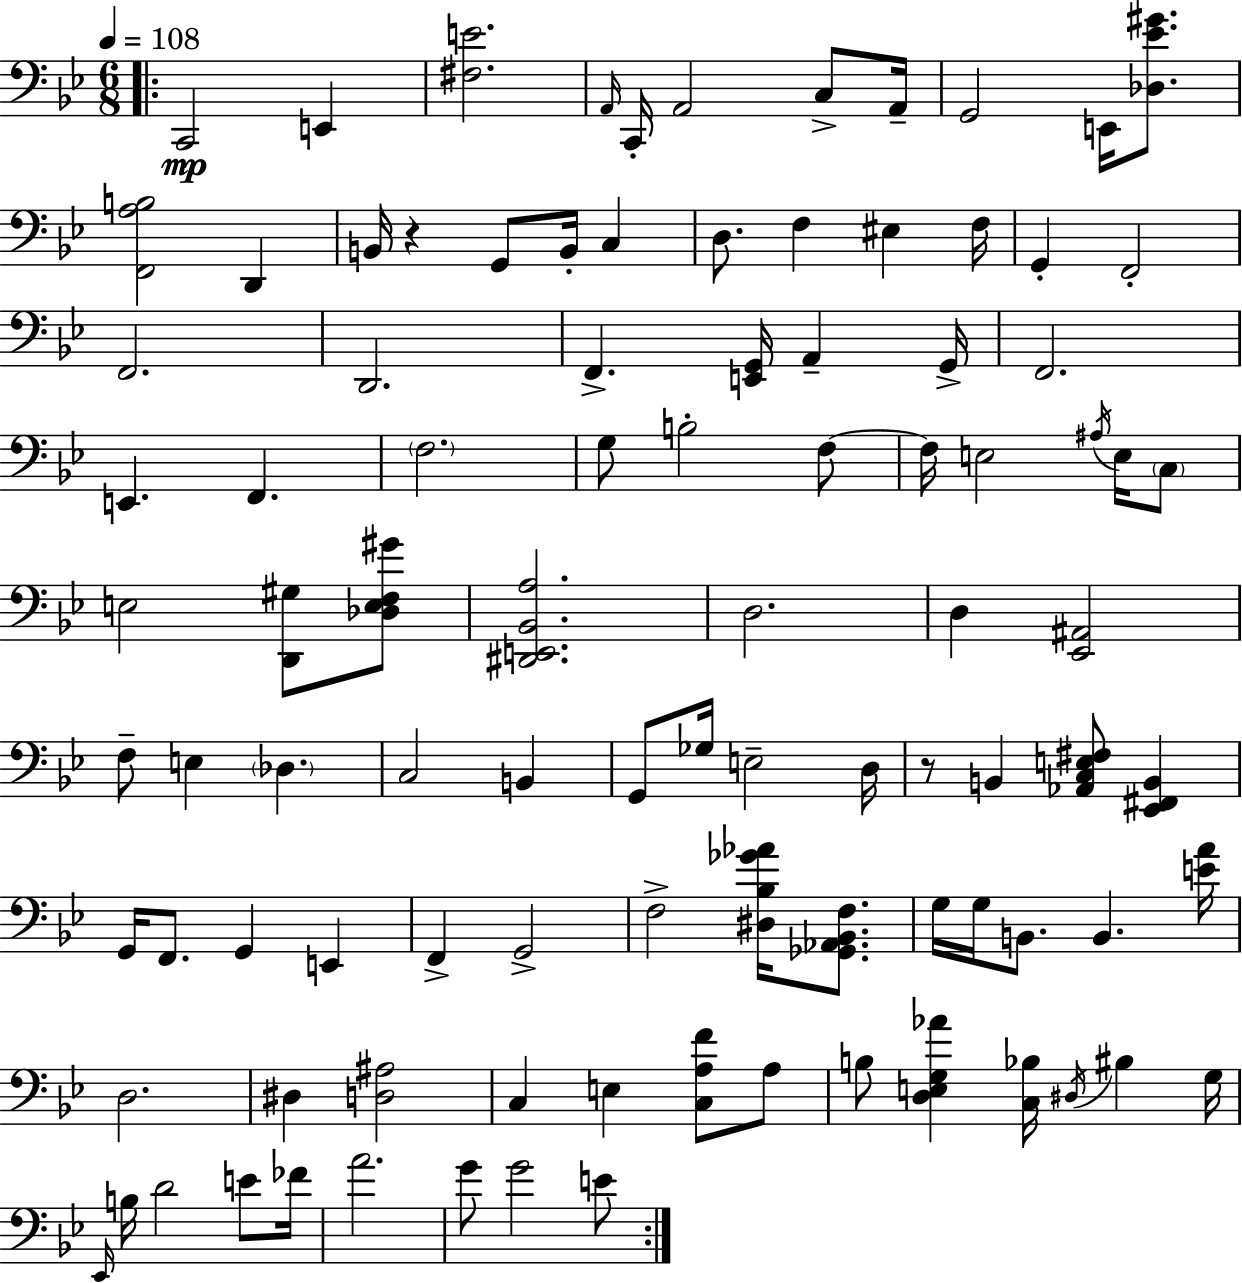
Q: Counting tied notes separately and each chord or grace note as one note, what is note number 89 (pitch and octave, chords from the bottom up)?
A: B3